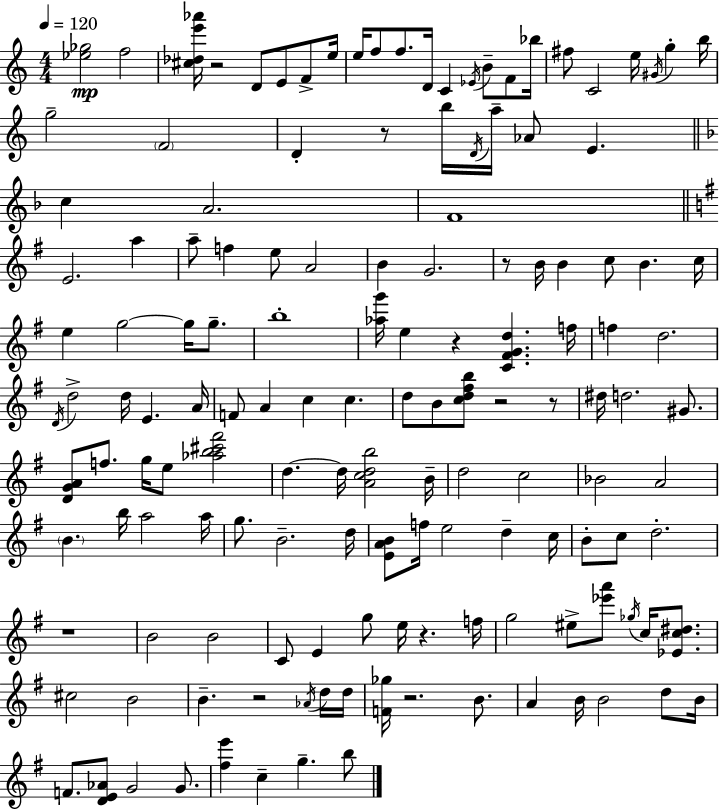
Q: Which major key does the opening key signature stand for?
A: C major